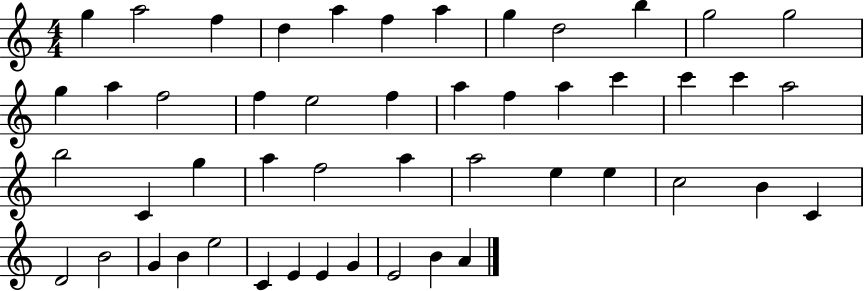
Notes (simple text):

G5/q A5/h F5/q D5/q A5/q F5/q A5/q G5/q D5/h B5/q G5/h G5/h G5/q A5/q F5/h F5/q E5/h F5/q A5/q F5/q A5/q C6/q C6/q C6/q A5/h B5/h C4/q G5/q A5/q F5/h A5/q A5/h E5/q E5/q C5/h B4/q C4/q D4/h B4/h G4/q B4/q E5/h C4/q E4/q E4/q G4/q E4/h B4/q A4/q